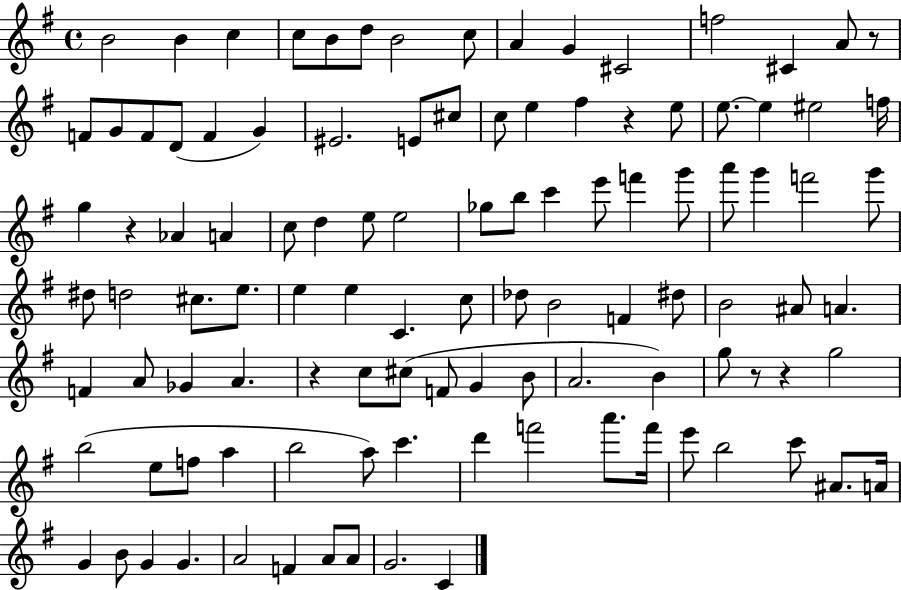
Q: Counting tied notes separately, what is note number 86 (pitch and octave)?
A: A6